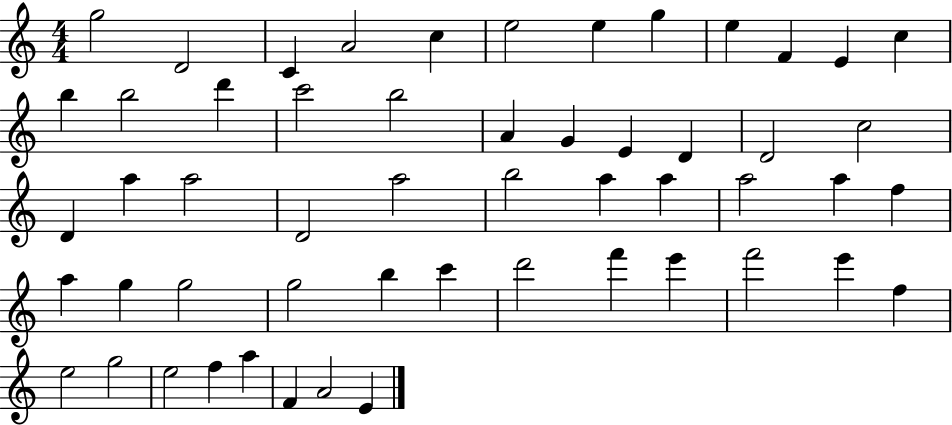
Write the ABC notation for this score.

X:1
T:
M:4/4
L:1/8
K:C
g4 D4 | C2 A4 c2 | e4 e2 g2 | e2 F2 E2 c2 |
b2 b4 d'2 | c'4 b4 | A2 G2 E2 D2 | D4 c4 |
D2 a2 a4 | D4 a4 | b4 a2 a2 | a4 a2 f2 |
a2 g2 g4 | g4 b2 c'2 | d'4 f'2 e'2 | f'4 e'2 f2 |
e4 g4 | e4 f2 a2 | F2 A4 E2 |]